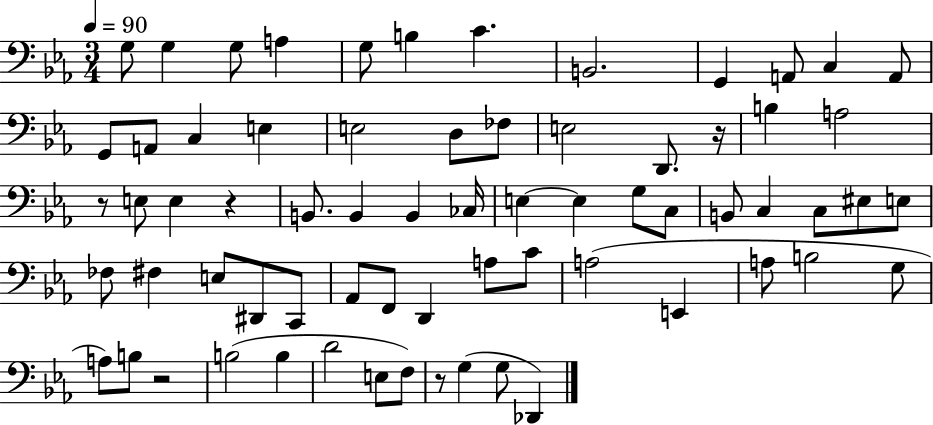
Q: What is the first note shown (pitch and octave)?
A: G3